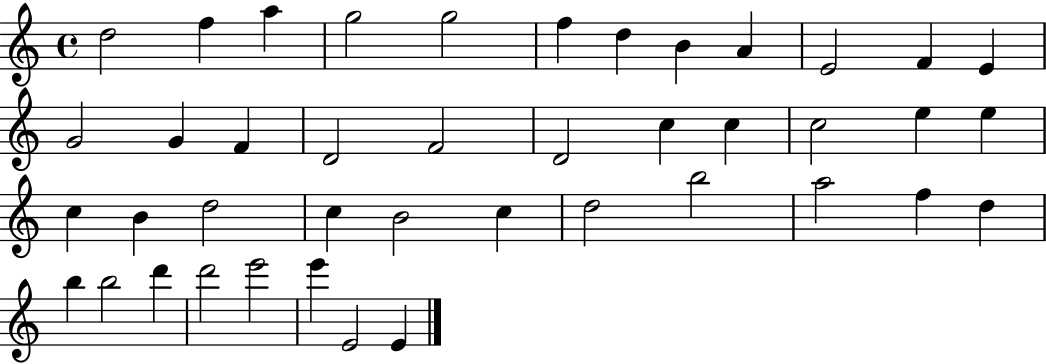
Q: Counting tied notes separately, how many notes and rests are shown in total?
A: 42